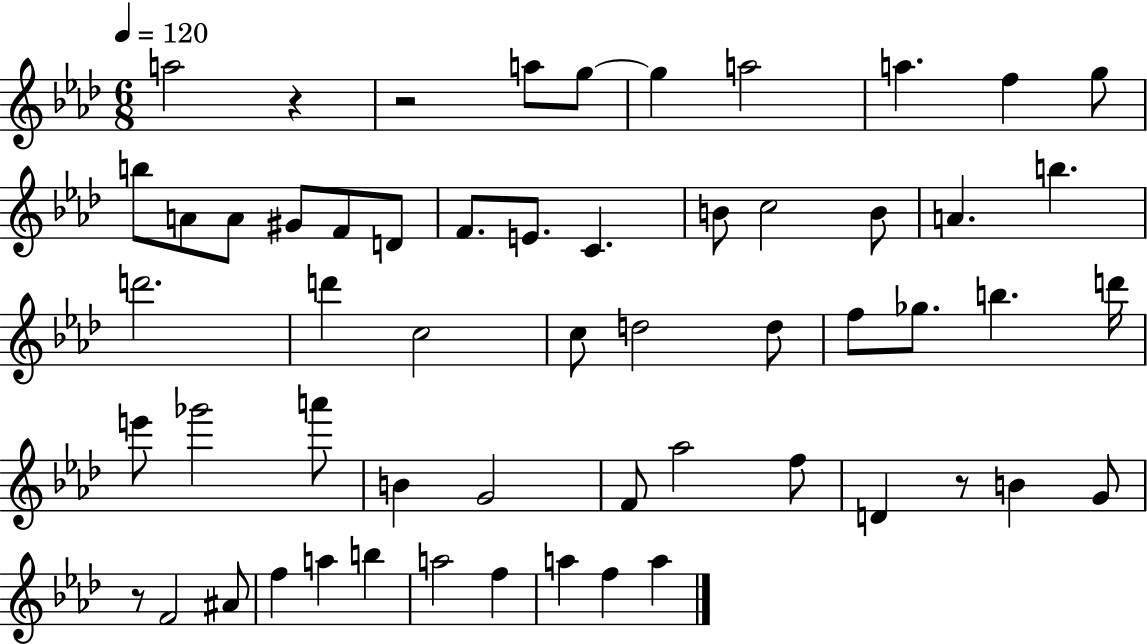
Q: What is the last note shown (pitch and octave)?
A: A5